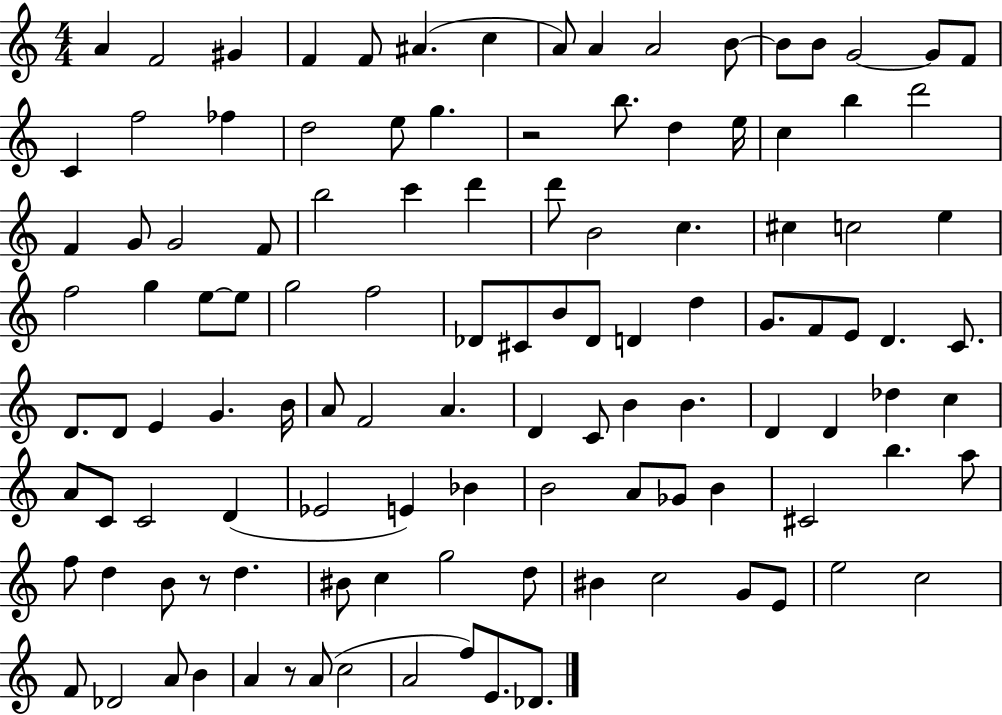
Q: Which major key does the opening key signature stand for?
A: C major